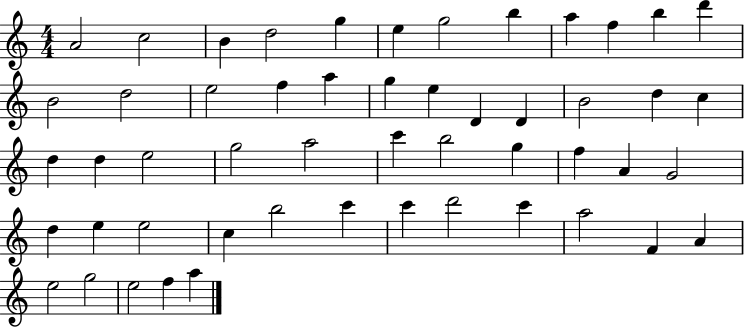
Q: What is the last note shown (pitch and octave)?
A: A5